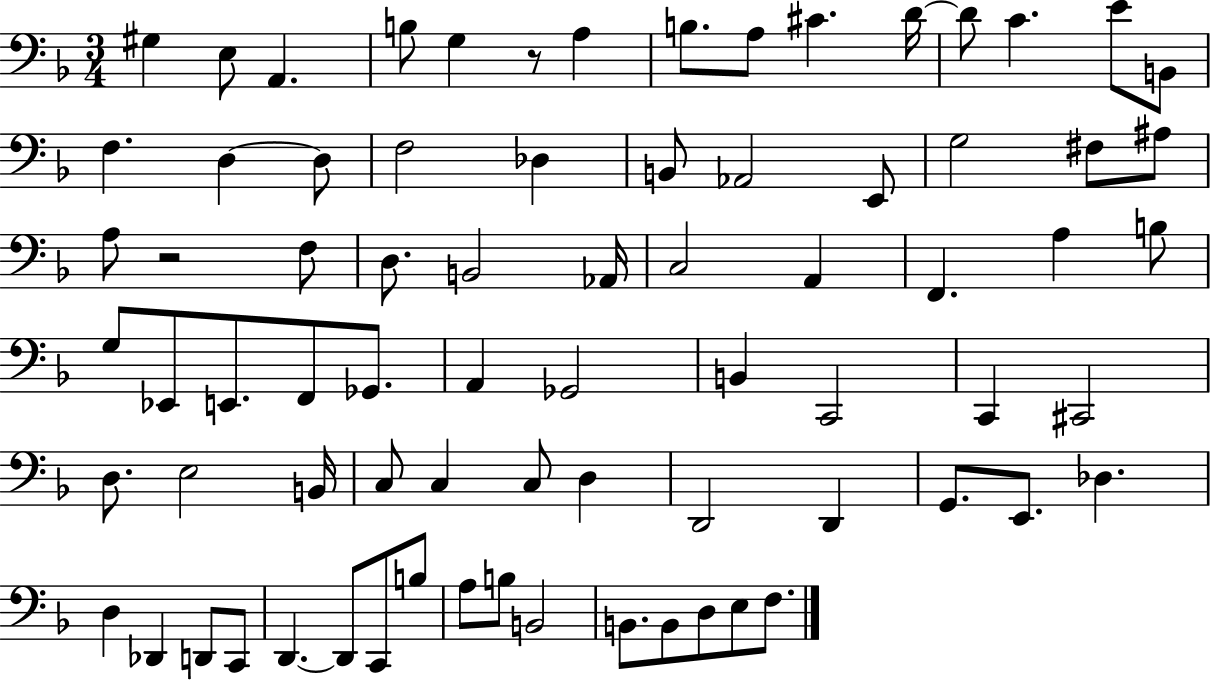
G#3/q E3/e A2/q. B3/e G3/q R/e A3/q B3/e. A3/e C#4/q. D4/s D4/e C4/q. E4/e B2/e F3/q. D3/q D3/e F3/h Db3/q B2/e Ab2/h E2/e G3/h F#3/e A#3/e A3/e R/h F3/e D3/e. B2/h Ab2/s C3/h A2/q F2/q. A3/q B3/e G3/e Eb2/e E2/e. F2/e Gb2/e. A2/q Gb2/h B2/q C2/h C2/q C#2/h D3/e. E3/h B2/s C3/e C3/q C3/e D3/q D2/h D2/q G2/e. E2/e. Db3/q. D3/q Db2/q D2/e C2/e D2/q. D2/e C2/e B3/e A3/e B3/e B2/h B2/e. B2/e D3/e E3/e F3/e.